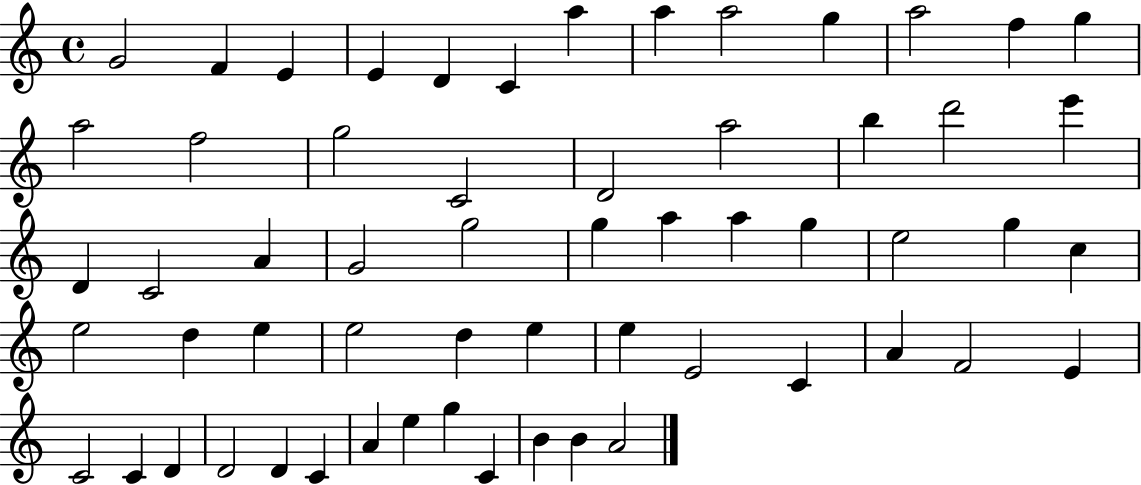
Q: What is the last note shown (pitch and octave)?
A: A4